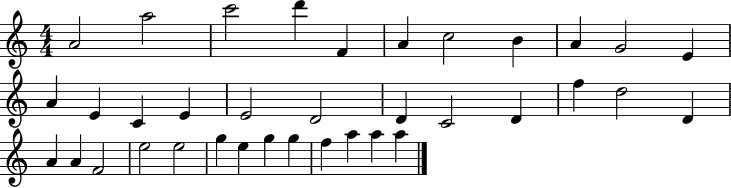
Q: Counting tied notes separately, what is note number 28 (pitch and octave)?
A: E5